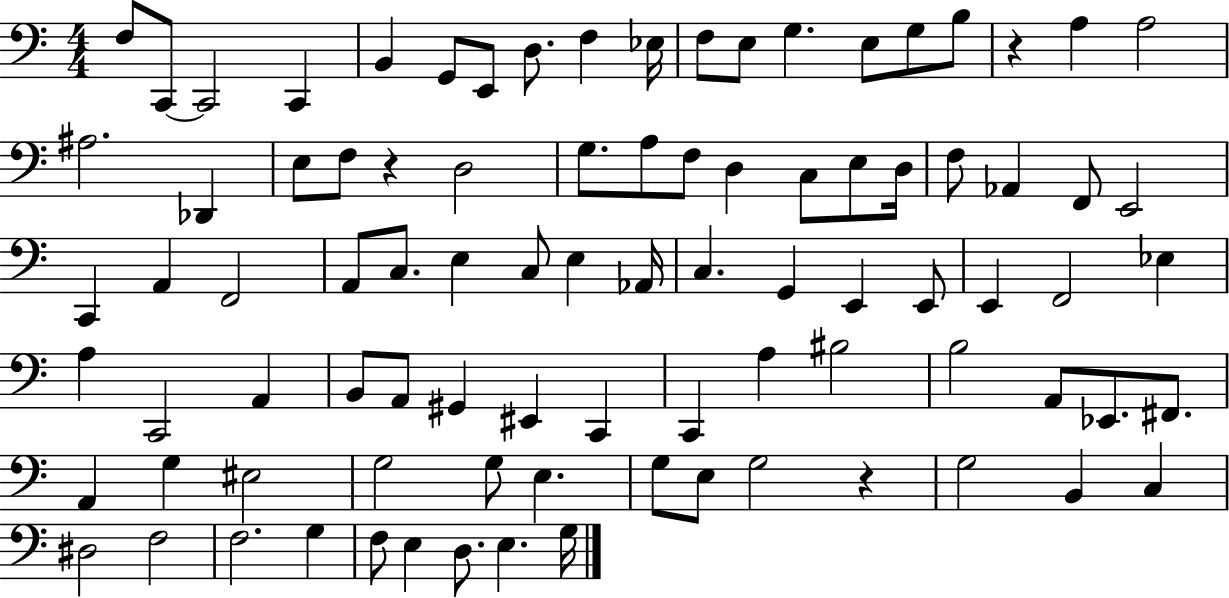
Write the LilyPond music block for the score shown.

{
  \clef bass
  \numericTimeSignature
  \time 4/4
  \key c \major
  f8 c,8~ c,2 c,4 | b,4 g,8 e,8 d8. f4 ees16 | f8 e8 g4. e8 g8 b8 | r4 a4 a2 | \break ais2. des,4 | e8 f8 r4 d2 | g8. a8 f8 d4 c8 e8 d16 | f8 aes,4 f,8 e,2 | \break c,4 a,4 f,2 | a,8 c8. e4 c8 e4 aes,16 | c4. g,4 e,4 e,8 | e,4 f,2 ees4 | \break a4 c,2 a,4 | b,8 a,8 gis,4 eis,4 c,4 | c,4 a4 bis2 | b2 a,8 ees,8. fis,8. | \break a,4 g4 eis2 | g2 g8 e4. | g8 e8 g2 r4 | g2 b,4 c4 | \break dis2 f2 | f2. g4 | f8 e4 d8. e4. g16 | \bar "|."
}